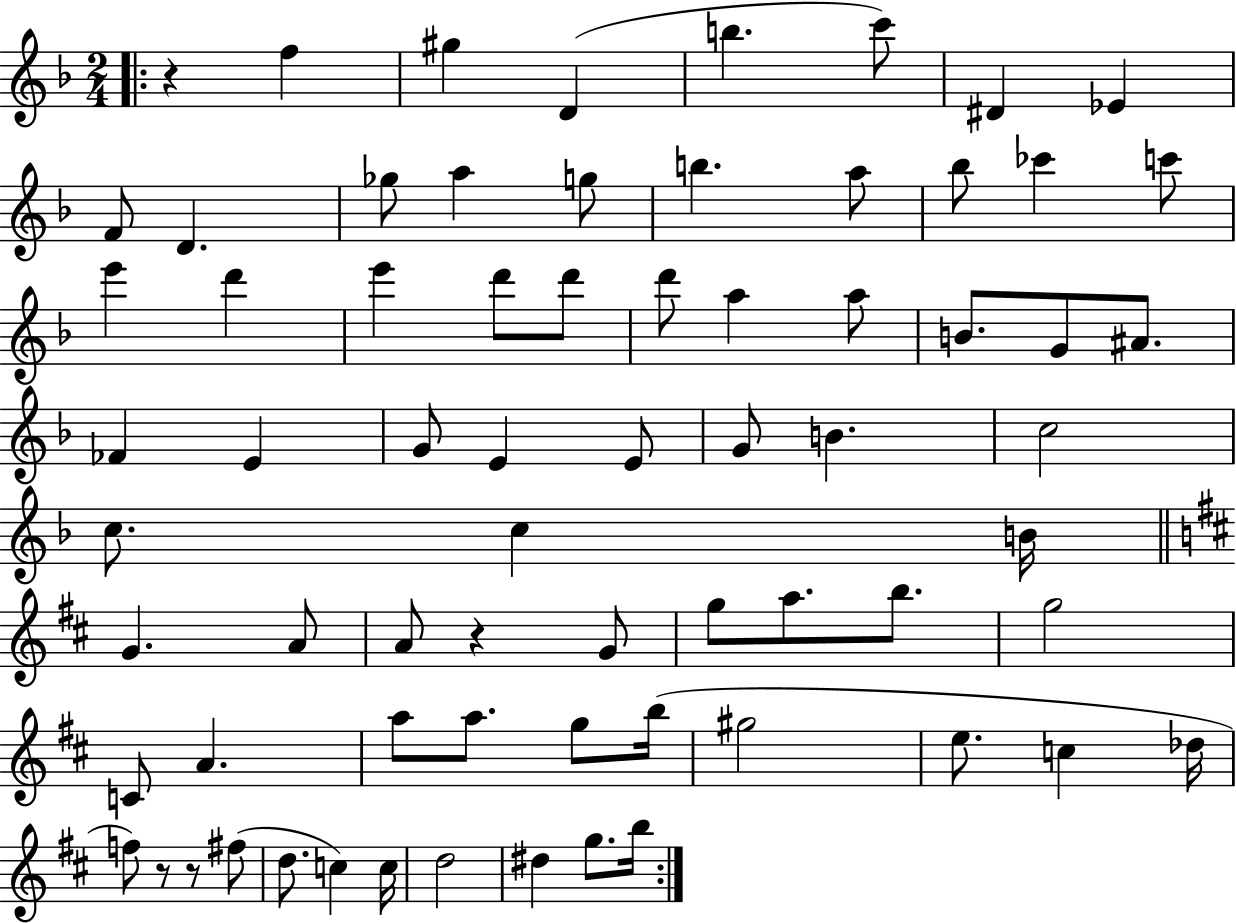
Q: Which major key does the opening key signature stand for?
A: F major